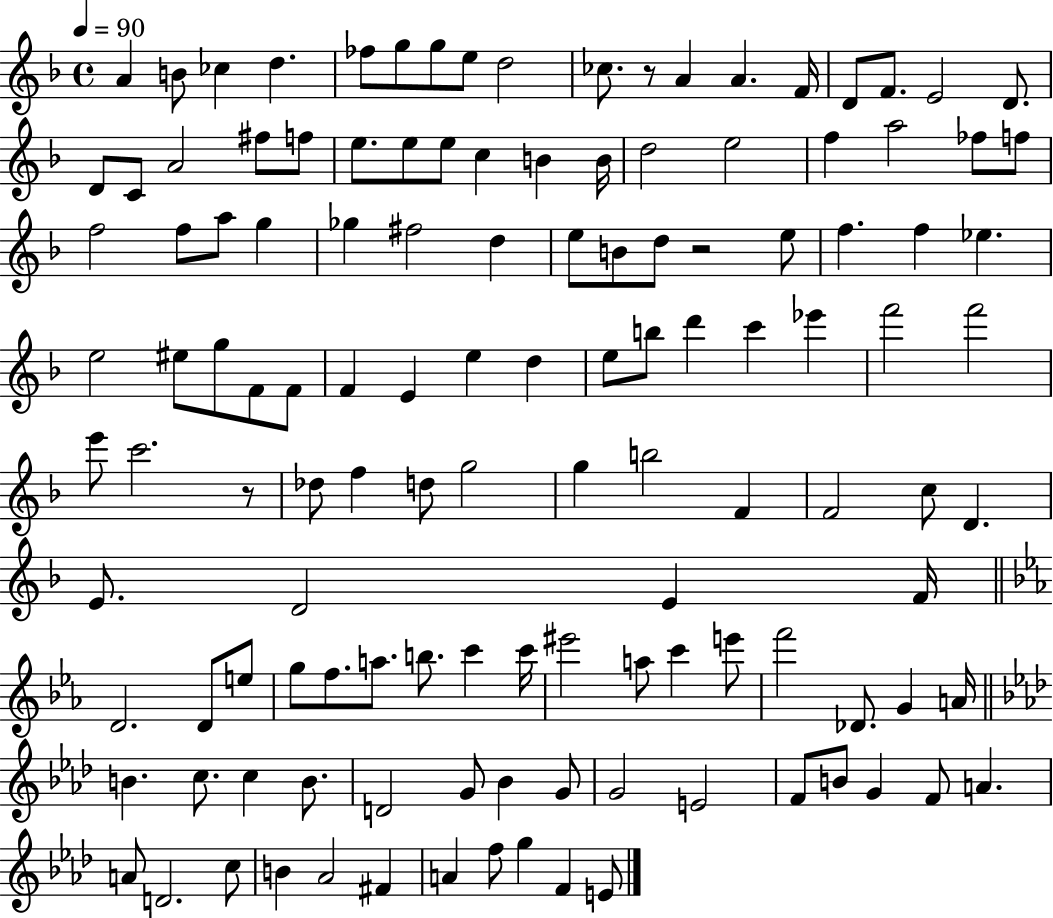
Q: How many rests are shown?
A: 3